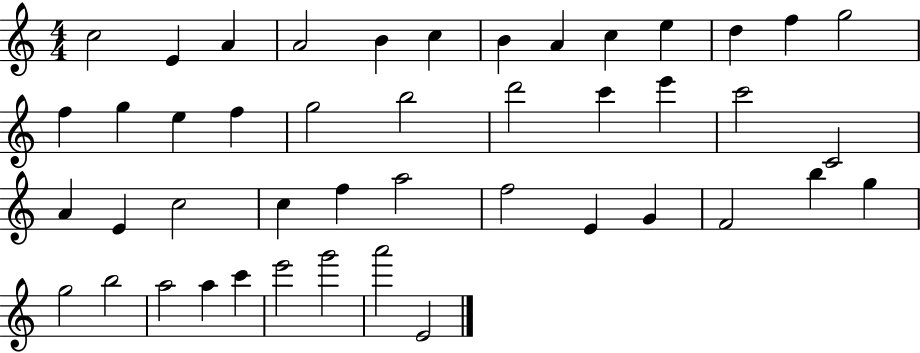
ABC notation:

X:1
T:
M:4/4
L:1/8
K:C
c4 E2 A2 | A4 B2 c2 | B2 A2 c2 e2 | d2 f2 g4 |
f2 g2 e2 f2 | g4 b4 | d'4 c'2 e'2 | c'4 C4 |
A2 E2 c4 | c2 f2 a4 | f4 E2 G2 | F4 b2 g2 |
g4 b4 | a4 a2 c'2 | e'4 g'4 | a'4 E4 |]